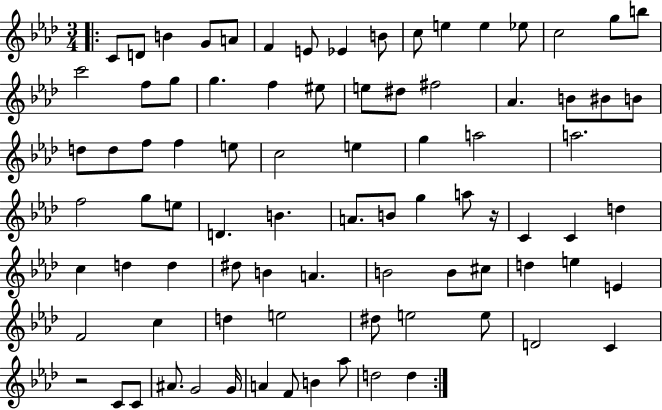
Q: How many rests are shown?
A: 2